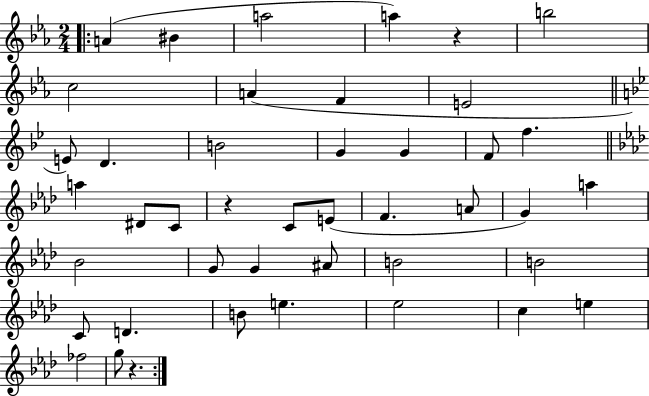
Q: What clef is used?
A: treble